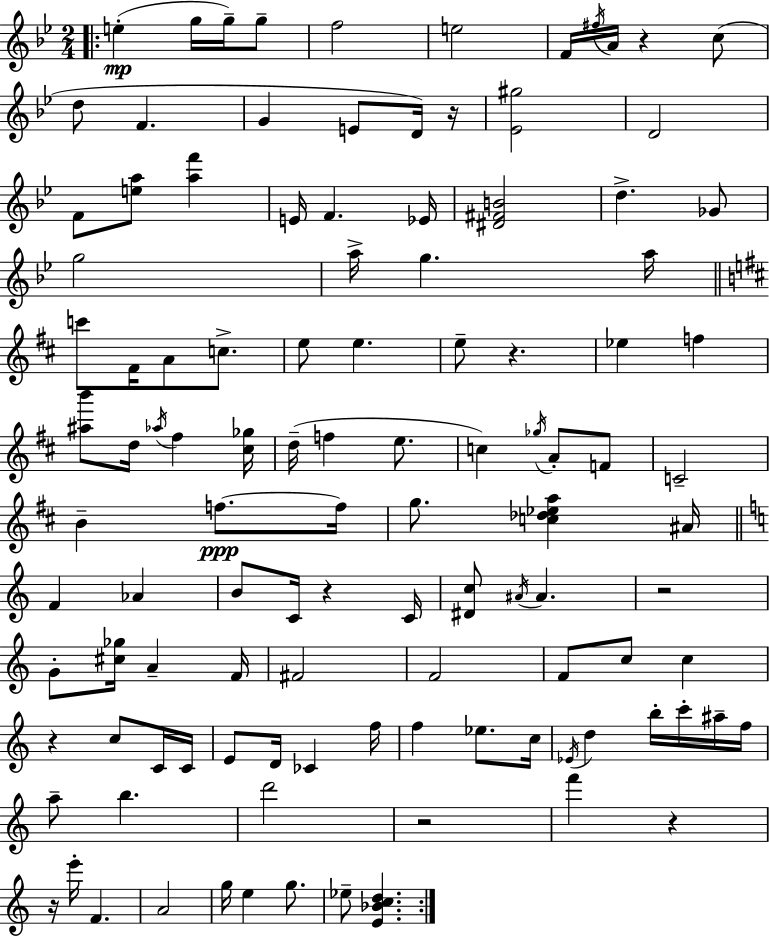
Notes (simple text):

E5/q G5/s G5/s G5/e F5/h E5/h F4/s {F#5/s} A4/s R/q C5/e D5/e F4/q. G4/q E4/e D4/s R/s [Eb4,G#5]/h D4/h F4/e [E5,A5]/e [A5,F6]/q E4/s F4/q. Eb4/s [D#4,F#4,B4]/h D5/q. Gb4/e G5/h A5/s G5/q. A5/s C6/e F#4/s A4/e C5/e. E5/e E5/q. E5/e R/q. Eb5/q F5/q [A#5,B6]/e D5/s {Ab5/s} F#5/q [C#5,Gb5]/s D5/s F5/q E5/e. C5/q {Gb5/s} A4/e F4/e C4/h B4/q F5/e. F5/s G5/e. [C5,Db5,Eb5,A5]/q A#4/s F4/q Ab4/q B4/e C4/s R/q C4/s [D#4,C5]/e {A#4/s} A#4/q. R/h G4/e [C#5,Gb5]/s A4/q F4/s F#4/h F4/h F4/e C5/e C5/q R/q C5/e C4/s C4/s E4/e D4/s Cb4/q F5/s F5/q Eb5/e. C5/s {Eb4/s} D5/q B5/s C6/s A#5/s F5/s A5/e B5/q. D6/h R/h F6/q R/q R/s E6/s F4/q. A4/h G5/s E5/q G5/e. Eb5/e [E4,Bb4,C5,D5]/q.